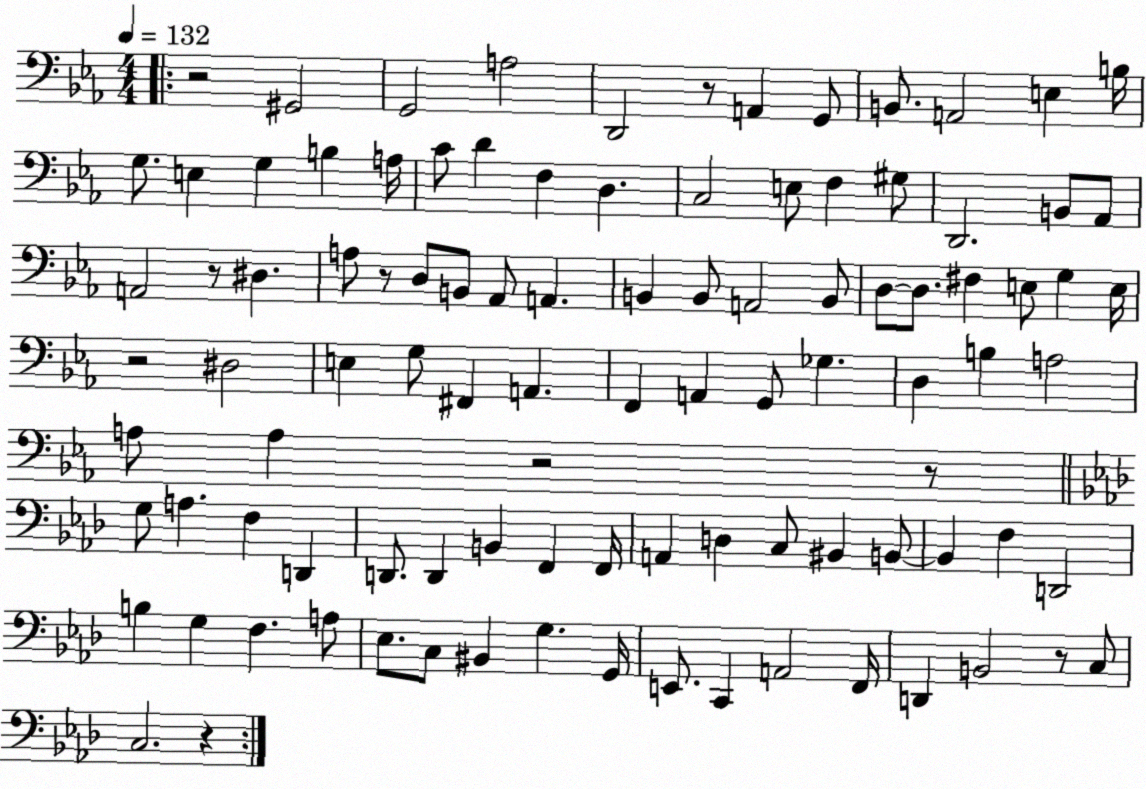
X:1
T:
M:4/4
L:1/8
Q:1/4=132
K:Eb clef=bass
|: z4 ^G,,4 | G,,4 =A,4 | D,,4 z =A,,2 G,, | =B,,3/2 =A,,4 =E,2 =B,/2 |
G,3/2 =E,2 G,2 =B,2 =A,/2 | C D2 F,2 D,3 | C,4 =E, F,2 ^G, | D,,6 =B,, A,, |
=A,,4 z ^D,3 | =A, z D, =B,, _A,, =A,,3 | =B,,2 =B,, =A,,4 =B,, | D,- D,3/2 ^F,2 =E, G,2 =E,/2 |
z4 ^D,4 | =E,2 G, ^F,,2 =A,,3 | F,,2 =A,,2 G,, _G,3 | D,2 =B,2 =A,4 |
=A, =A,2 z4 z ||
K:Fm clef=bass
G, =A,3 F,2 =D,,2 | =D,,3/2 =D,,2 =B,,2 F,,2 F,,/2 | =A,,2 =D,2 C, ^B,,2 =B,,- | =B,,2 F,2 =D,,4 |
=B,2 G,2 F,3 =A, | E,3/2 C, ^B,,2 G,3 G,,/2 | =E,,3/2 C,,2 =A,,4 F,,/2 | =D,,2 =B,,4 z C, |
C,6 z2 :|